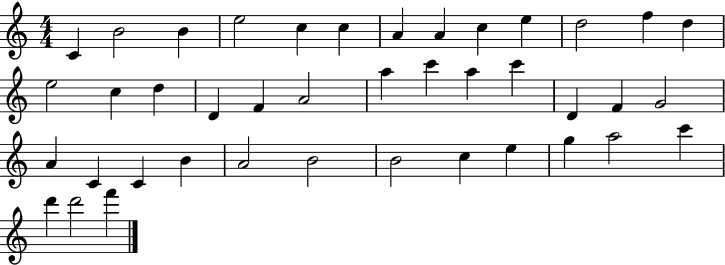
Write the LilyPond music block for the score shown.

{
  \clef treble
  \numericTimeSignature
  \time 4/4
  \key c \major
  c'4 b'2 b'4 | e''2 c''4 c''4 | a'4 a'4 c''4 e''4 | d''2 f''4 d''4 | \break e''2 c''4 d''4 | d'4 f'4 a'2 | a''4 c'''4 a''4 c'''4 | d'4 f'4 g'2 | \break a'4 c'4 c'4 b'4 | a'2 b'2 | b'2 c''4 e''4 | g''4 a''2 c'''4 | \break d'''4 d'''2 f'''4 | \bar "|."
}